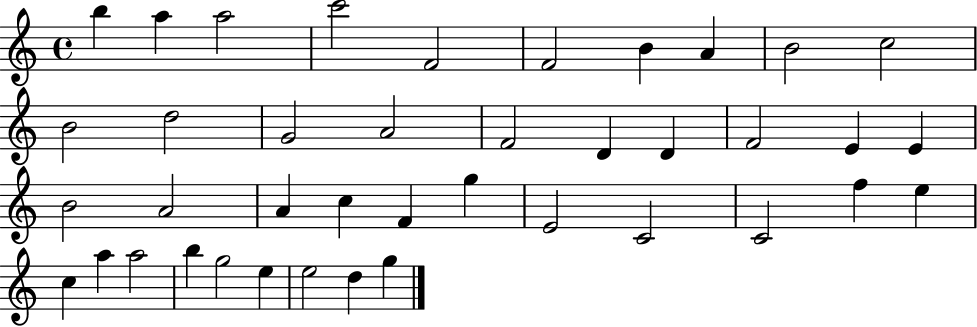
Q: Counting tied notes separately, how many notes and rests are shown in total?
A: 40